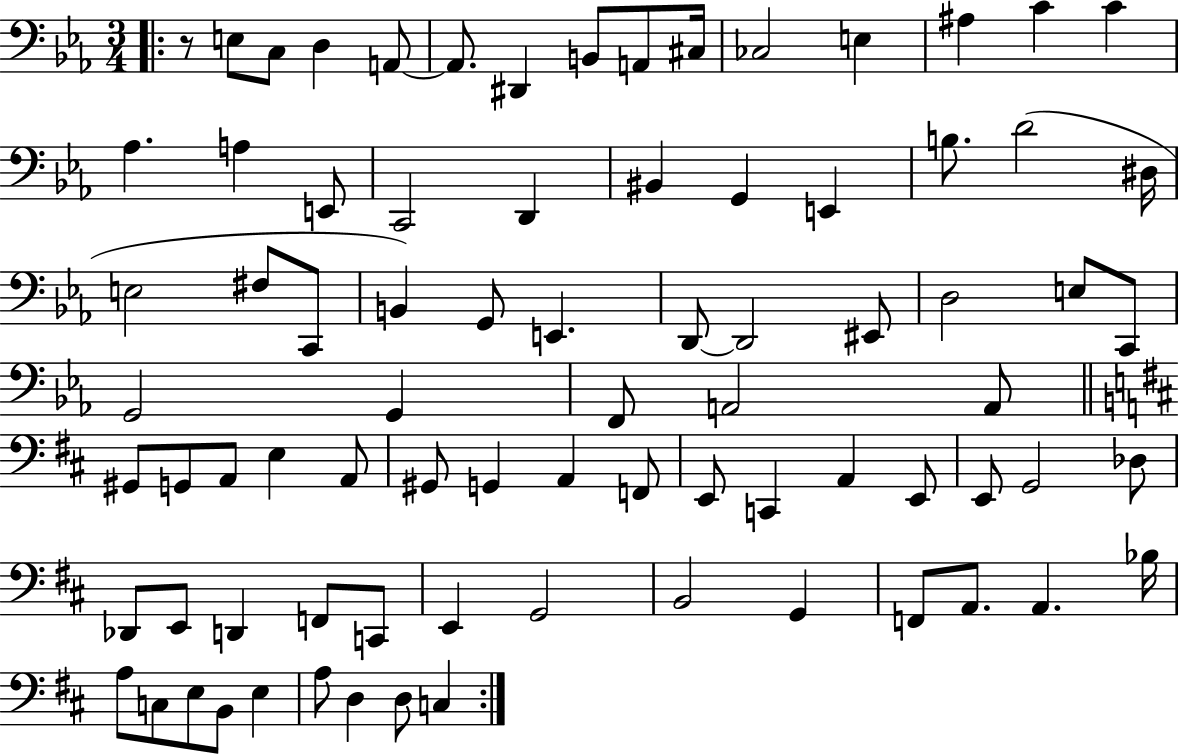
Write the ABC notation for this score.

X:1
T:
M:3/4
L:1/8
K:Eb clef=bass
|: z =E, C, D,2 =A,,- | =A,,3/2 ^D,,2 =B,, =A,, ^C,/2 | _C,4 =E,2 | ^A,2 C2 C2 |
A,3 =A,2 =E,, | C,,4 D,,2 | ^B,,2 G,,2 =E,,2 | =B,3/2 (D4 ^D,/2 |
=E,4 ^F, C,, | =B,,2) G,, =E,,3 | D,,- D,,4 ^E,, | D,4 =E, C,, |
G,,4 G,,2 | F,, =A,,4 =A,, ||
K:D clef=bass
^G,, =G,, A,, E,2 A,, | ^G,, =G,,2 A,,2 =F,, | E,, =C,,2 A,,2 E,, | E,, G,,4 _D, |
_D,, E,, =D,,2 =F,, =C,, | E,,2 G,,4 | B,,4 G,,2 | =F,, A,,3/2 A,,3 _B,/2 |
A, =C, E, B,, E,2 | A, D,2 D, =C,2 :|